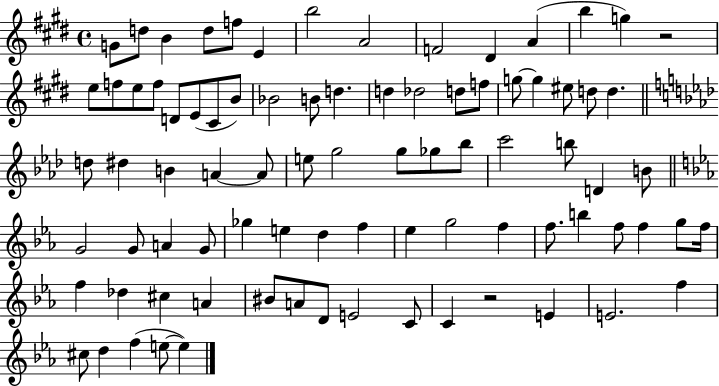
G4/e D5/e B4/q D5/e F5/e E4/q B5/h A4/h F4/h D#4/q A4/q B5/q G5/q R/h E5/e F5/e E5/e F5/e D4/e E4/e C#4/e B4/e Bb4/h B4/e D5/q. D5/q Db5/h D5/e F5/e G5/e G5/q E#5/e D5/e D5/q. D5/e D#5/q B4/q A4/q A4/e E5/e G5/h G5/e Gb5/e Bb5/e C6/h B5/e D4/q B4/e G4/h G4/e A4/q G4/e Gb5/q E5/q D5/q F5/q Eb5/q G5/h F5/q F5/e. B5/q F5/e F5/q G5/e F5/s F5/q Db5/q C#5/q A4/q B#4/e A4/e D4/e E4/h C4/e C4/q R/h E4/q E4/h. F5/q C#5/e D5/q F5/q E5/e E5/q